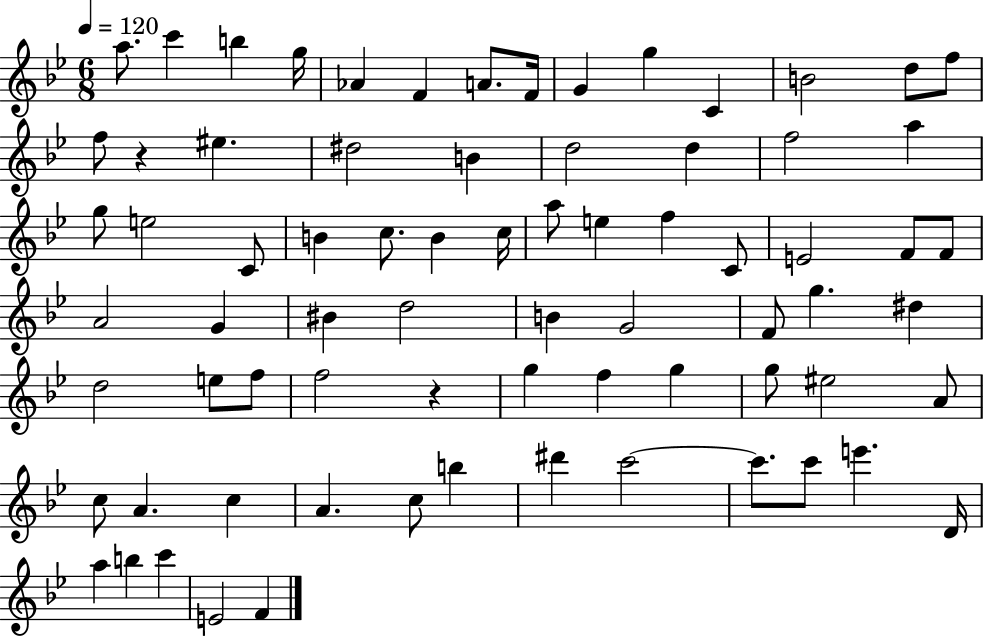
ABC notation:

X:1
T:
M:6/8
L:1/8
Q:1/4=120
K:Bb
a3/2 c'2 =b2 g/2 | _A2 F2 =A3/2 F/2 | G2 g2 C2 | =B4 d f |
f z2 ^e3 | ^d4 =B2 | d4 d2 | f4 a2 |
g =e4 C | =B2 c3/2 =B2 c/2 | a =e2 f2 C | =E4 F F |
A4 G2 | ^B2 d4 | =B2 G4 | F g3 ^d2 |
d4 =e f | f4 z2 | g2 f2 g2 | g ^e4 A |
c A3 c2 | A3 c =b2 | ^d'2 c'4- | c'3/2 c' =e'3 D/2 |
a2 =b2 c'2 | =E4 F2 |]